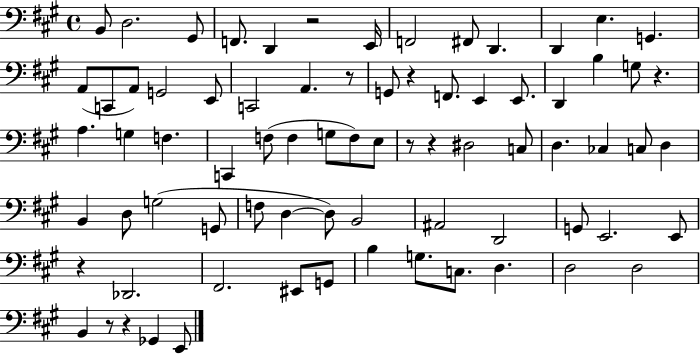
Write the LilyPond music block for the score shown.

{
  \clef bass
  \time 4/4
  \defaultTimeSignature
  \key a \major
  b,8 d2. gis,8 | f,8. d,4 r2 e,16 | f,2 fis,8 d,4. | d,4 e4. g,4. | \break a,8( c,8 a,8) g,2 e,8 | c,2 a,4. r8 | g,8 r4 f,8. e,4 e,8. | d,4 b4 g8 r4. | \break a4. g4 f4. | c,4 f8( f4 g8 f8) e8 | r8 r4 dis2 c8 | d4. ces4 c8 d4 | \break b,4 d8 g2( g,8 | f8 d4~ d8) b,2 | ais,2 d,2 | g,8 e,2. e,8 | \break r4 des,2. | fis,2. eis,8 g,8 | b4 g8. c8. d4. | d2 d2 | \break b,4 r8 r4 ges,4 e,8 | \bar "|."
}